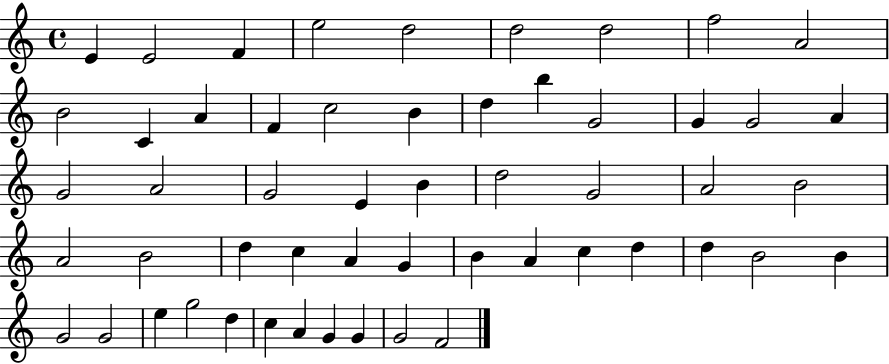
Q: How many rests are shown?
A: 0